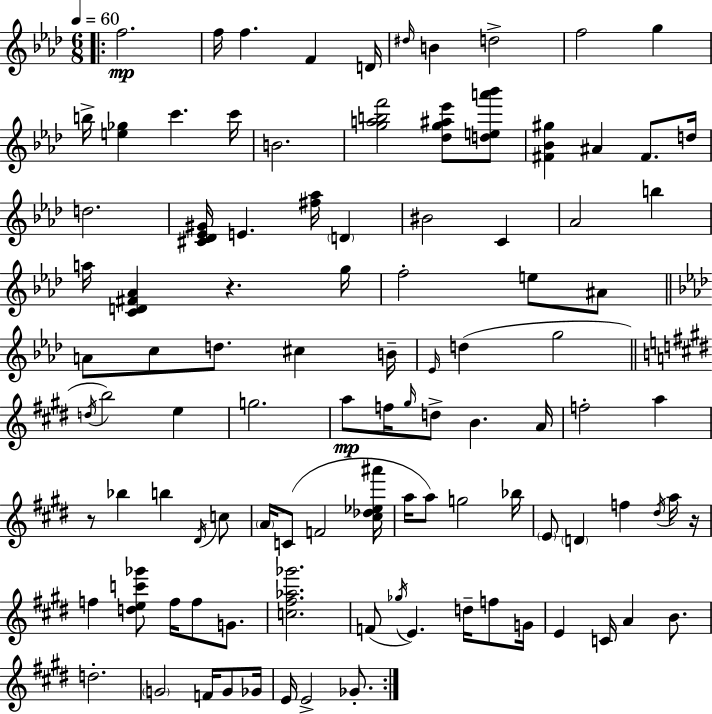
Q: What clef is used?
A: treble